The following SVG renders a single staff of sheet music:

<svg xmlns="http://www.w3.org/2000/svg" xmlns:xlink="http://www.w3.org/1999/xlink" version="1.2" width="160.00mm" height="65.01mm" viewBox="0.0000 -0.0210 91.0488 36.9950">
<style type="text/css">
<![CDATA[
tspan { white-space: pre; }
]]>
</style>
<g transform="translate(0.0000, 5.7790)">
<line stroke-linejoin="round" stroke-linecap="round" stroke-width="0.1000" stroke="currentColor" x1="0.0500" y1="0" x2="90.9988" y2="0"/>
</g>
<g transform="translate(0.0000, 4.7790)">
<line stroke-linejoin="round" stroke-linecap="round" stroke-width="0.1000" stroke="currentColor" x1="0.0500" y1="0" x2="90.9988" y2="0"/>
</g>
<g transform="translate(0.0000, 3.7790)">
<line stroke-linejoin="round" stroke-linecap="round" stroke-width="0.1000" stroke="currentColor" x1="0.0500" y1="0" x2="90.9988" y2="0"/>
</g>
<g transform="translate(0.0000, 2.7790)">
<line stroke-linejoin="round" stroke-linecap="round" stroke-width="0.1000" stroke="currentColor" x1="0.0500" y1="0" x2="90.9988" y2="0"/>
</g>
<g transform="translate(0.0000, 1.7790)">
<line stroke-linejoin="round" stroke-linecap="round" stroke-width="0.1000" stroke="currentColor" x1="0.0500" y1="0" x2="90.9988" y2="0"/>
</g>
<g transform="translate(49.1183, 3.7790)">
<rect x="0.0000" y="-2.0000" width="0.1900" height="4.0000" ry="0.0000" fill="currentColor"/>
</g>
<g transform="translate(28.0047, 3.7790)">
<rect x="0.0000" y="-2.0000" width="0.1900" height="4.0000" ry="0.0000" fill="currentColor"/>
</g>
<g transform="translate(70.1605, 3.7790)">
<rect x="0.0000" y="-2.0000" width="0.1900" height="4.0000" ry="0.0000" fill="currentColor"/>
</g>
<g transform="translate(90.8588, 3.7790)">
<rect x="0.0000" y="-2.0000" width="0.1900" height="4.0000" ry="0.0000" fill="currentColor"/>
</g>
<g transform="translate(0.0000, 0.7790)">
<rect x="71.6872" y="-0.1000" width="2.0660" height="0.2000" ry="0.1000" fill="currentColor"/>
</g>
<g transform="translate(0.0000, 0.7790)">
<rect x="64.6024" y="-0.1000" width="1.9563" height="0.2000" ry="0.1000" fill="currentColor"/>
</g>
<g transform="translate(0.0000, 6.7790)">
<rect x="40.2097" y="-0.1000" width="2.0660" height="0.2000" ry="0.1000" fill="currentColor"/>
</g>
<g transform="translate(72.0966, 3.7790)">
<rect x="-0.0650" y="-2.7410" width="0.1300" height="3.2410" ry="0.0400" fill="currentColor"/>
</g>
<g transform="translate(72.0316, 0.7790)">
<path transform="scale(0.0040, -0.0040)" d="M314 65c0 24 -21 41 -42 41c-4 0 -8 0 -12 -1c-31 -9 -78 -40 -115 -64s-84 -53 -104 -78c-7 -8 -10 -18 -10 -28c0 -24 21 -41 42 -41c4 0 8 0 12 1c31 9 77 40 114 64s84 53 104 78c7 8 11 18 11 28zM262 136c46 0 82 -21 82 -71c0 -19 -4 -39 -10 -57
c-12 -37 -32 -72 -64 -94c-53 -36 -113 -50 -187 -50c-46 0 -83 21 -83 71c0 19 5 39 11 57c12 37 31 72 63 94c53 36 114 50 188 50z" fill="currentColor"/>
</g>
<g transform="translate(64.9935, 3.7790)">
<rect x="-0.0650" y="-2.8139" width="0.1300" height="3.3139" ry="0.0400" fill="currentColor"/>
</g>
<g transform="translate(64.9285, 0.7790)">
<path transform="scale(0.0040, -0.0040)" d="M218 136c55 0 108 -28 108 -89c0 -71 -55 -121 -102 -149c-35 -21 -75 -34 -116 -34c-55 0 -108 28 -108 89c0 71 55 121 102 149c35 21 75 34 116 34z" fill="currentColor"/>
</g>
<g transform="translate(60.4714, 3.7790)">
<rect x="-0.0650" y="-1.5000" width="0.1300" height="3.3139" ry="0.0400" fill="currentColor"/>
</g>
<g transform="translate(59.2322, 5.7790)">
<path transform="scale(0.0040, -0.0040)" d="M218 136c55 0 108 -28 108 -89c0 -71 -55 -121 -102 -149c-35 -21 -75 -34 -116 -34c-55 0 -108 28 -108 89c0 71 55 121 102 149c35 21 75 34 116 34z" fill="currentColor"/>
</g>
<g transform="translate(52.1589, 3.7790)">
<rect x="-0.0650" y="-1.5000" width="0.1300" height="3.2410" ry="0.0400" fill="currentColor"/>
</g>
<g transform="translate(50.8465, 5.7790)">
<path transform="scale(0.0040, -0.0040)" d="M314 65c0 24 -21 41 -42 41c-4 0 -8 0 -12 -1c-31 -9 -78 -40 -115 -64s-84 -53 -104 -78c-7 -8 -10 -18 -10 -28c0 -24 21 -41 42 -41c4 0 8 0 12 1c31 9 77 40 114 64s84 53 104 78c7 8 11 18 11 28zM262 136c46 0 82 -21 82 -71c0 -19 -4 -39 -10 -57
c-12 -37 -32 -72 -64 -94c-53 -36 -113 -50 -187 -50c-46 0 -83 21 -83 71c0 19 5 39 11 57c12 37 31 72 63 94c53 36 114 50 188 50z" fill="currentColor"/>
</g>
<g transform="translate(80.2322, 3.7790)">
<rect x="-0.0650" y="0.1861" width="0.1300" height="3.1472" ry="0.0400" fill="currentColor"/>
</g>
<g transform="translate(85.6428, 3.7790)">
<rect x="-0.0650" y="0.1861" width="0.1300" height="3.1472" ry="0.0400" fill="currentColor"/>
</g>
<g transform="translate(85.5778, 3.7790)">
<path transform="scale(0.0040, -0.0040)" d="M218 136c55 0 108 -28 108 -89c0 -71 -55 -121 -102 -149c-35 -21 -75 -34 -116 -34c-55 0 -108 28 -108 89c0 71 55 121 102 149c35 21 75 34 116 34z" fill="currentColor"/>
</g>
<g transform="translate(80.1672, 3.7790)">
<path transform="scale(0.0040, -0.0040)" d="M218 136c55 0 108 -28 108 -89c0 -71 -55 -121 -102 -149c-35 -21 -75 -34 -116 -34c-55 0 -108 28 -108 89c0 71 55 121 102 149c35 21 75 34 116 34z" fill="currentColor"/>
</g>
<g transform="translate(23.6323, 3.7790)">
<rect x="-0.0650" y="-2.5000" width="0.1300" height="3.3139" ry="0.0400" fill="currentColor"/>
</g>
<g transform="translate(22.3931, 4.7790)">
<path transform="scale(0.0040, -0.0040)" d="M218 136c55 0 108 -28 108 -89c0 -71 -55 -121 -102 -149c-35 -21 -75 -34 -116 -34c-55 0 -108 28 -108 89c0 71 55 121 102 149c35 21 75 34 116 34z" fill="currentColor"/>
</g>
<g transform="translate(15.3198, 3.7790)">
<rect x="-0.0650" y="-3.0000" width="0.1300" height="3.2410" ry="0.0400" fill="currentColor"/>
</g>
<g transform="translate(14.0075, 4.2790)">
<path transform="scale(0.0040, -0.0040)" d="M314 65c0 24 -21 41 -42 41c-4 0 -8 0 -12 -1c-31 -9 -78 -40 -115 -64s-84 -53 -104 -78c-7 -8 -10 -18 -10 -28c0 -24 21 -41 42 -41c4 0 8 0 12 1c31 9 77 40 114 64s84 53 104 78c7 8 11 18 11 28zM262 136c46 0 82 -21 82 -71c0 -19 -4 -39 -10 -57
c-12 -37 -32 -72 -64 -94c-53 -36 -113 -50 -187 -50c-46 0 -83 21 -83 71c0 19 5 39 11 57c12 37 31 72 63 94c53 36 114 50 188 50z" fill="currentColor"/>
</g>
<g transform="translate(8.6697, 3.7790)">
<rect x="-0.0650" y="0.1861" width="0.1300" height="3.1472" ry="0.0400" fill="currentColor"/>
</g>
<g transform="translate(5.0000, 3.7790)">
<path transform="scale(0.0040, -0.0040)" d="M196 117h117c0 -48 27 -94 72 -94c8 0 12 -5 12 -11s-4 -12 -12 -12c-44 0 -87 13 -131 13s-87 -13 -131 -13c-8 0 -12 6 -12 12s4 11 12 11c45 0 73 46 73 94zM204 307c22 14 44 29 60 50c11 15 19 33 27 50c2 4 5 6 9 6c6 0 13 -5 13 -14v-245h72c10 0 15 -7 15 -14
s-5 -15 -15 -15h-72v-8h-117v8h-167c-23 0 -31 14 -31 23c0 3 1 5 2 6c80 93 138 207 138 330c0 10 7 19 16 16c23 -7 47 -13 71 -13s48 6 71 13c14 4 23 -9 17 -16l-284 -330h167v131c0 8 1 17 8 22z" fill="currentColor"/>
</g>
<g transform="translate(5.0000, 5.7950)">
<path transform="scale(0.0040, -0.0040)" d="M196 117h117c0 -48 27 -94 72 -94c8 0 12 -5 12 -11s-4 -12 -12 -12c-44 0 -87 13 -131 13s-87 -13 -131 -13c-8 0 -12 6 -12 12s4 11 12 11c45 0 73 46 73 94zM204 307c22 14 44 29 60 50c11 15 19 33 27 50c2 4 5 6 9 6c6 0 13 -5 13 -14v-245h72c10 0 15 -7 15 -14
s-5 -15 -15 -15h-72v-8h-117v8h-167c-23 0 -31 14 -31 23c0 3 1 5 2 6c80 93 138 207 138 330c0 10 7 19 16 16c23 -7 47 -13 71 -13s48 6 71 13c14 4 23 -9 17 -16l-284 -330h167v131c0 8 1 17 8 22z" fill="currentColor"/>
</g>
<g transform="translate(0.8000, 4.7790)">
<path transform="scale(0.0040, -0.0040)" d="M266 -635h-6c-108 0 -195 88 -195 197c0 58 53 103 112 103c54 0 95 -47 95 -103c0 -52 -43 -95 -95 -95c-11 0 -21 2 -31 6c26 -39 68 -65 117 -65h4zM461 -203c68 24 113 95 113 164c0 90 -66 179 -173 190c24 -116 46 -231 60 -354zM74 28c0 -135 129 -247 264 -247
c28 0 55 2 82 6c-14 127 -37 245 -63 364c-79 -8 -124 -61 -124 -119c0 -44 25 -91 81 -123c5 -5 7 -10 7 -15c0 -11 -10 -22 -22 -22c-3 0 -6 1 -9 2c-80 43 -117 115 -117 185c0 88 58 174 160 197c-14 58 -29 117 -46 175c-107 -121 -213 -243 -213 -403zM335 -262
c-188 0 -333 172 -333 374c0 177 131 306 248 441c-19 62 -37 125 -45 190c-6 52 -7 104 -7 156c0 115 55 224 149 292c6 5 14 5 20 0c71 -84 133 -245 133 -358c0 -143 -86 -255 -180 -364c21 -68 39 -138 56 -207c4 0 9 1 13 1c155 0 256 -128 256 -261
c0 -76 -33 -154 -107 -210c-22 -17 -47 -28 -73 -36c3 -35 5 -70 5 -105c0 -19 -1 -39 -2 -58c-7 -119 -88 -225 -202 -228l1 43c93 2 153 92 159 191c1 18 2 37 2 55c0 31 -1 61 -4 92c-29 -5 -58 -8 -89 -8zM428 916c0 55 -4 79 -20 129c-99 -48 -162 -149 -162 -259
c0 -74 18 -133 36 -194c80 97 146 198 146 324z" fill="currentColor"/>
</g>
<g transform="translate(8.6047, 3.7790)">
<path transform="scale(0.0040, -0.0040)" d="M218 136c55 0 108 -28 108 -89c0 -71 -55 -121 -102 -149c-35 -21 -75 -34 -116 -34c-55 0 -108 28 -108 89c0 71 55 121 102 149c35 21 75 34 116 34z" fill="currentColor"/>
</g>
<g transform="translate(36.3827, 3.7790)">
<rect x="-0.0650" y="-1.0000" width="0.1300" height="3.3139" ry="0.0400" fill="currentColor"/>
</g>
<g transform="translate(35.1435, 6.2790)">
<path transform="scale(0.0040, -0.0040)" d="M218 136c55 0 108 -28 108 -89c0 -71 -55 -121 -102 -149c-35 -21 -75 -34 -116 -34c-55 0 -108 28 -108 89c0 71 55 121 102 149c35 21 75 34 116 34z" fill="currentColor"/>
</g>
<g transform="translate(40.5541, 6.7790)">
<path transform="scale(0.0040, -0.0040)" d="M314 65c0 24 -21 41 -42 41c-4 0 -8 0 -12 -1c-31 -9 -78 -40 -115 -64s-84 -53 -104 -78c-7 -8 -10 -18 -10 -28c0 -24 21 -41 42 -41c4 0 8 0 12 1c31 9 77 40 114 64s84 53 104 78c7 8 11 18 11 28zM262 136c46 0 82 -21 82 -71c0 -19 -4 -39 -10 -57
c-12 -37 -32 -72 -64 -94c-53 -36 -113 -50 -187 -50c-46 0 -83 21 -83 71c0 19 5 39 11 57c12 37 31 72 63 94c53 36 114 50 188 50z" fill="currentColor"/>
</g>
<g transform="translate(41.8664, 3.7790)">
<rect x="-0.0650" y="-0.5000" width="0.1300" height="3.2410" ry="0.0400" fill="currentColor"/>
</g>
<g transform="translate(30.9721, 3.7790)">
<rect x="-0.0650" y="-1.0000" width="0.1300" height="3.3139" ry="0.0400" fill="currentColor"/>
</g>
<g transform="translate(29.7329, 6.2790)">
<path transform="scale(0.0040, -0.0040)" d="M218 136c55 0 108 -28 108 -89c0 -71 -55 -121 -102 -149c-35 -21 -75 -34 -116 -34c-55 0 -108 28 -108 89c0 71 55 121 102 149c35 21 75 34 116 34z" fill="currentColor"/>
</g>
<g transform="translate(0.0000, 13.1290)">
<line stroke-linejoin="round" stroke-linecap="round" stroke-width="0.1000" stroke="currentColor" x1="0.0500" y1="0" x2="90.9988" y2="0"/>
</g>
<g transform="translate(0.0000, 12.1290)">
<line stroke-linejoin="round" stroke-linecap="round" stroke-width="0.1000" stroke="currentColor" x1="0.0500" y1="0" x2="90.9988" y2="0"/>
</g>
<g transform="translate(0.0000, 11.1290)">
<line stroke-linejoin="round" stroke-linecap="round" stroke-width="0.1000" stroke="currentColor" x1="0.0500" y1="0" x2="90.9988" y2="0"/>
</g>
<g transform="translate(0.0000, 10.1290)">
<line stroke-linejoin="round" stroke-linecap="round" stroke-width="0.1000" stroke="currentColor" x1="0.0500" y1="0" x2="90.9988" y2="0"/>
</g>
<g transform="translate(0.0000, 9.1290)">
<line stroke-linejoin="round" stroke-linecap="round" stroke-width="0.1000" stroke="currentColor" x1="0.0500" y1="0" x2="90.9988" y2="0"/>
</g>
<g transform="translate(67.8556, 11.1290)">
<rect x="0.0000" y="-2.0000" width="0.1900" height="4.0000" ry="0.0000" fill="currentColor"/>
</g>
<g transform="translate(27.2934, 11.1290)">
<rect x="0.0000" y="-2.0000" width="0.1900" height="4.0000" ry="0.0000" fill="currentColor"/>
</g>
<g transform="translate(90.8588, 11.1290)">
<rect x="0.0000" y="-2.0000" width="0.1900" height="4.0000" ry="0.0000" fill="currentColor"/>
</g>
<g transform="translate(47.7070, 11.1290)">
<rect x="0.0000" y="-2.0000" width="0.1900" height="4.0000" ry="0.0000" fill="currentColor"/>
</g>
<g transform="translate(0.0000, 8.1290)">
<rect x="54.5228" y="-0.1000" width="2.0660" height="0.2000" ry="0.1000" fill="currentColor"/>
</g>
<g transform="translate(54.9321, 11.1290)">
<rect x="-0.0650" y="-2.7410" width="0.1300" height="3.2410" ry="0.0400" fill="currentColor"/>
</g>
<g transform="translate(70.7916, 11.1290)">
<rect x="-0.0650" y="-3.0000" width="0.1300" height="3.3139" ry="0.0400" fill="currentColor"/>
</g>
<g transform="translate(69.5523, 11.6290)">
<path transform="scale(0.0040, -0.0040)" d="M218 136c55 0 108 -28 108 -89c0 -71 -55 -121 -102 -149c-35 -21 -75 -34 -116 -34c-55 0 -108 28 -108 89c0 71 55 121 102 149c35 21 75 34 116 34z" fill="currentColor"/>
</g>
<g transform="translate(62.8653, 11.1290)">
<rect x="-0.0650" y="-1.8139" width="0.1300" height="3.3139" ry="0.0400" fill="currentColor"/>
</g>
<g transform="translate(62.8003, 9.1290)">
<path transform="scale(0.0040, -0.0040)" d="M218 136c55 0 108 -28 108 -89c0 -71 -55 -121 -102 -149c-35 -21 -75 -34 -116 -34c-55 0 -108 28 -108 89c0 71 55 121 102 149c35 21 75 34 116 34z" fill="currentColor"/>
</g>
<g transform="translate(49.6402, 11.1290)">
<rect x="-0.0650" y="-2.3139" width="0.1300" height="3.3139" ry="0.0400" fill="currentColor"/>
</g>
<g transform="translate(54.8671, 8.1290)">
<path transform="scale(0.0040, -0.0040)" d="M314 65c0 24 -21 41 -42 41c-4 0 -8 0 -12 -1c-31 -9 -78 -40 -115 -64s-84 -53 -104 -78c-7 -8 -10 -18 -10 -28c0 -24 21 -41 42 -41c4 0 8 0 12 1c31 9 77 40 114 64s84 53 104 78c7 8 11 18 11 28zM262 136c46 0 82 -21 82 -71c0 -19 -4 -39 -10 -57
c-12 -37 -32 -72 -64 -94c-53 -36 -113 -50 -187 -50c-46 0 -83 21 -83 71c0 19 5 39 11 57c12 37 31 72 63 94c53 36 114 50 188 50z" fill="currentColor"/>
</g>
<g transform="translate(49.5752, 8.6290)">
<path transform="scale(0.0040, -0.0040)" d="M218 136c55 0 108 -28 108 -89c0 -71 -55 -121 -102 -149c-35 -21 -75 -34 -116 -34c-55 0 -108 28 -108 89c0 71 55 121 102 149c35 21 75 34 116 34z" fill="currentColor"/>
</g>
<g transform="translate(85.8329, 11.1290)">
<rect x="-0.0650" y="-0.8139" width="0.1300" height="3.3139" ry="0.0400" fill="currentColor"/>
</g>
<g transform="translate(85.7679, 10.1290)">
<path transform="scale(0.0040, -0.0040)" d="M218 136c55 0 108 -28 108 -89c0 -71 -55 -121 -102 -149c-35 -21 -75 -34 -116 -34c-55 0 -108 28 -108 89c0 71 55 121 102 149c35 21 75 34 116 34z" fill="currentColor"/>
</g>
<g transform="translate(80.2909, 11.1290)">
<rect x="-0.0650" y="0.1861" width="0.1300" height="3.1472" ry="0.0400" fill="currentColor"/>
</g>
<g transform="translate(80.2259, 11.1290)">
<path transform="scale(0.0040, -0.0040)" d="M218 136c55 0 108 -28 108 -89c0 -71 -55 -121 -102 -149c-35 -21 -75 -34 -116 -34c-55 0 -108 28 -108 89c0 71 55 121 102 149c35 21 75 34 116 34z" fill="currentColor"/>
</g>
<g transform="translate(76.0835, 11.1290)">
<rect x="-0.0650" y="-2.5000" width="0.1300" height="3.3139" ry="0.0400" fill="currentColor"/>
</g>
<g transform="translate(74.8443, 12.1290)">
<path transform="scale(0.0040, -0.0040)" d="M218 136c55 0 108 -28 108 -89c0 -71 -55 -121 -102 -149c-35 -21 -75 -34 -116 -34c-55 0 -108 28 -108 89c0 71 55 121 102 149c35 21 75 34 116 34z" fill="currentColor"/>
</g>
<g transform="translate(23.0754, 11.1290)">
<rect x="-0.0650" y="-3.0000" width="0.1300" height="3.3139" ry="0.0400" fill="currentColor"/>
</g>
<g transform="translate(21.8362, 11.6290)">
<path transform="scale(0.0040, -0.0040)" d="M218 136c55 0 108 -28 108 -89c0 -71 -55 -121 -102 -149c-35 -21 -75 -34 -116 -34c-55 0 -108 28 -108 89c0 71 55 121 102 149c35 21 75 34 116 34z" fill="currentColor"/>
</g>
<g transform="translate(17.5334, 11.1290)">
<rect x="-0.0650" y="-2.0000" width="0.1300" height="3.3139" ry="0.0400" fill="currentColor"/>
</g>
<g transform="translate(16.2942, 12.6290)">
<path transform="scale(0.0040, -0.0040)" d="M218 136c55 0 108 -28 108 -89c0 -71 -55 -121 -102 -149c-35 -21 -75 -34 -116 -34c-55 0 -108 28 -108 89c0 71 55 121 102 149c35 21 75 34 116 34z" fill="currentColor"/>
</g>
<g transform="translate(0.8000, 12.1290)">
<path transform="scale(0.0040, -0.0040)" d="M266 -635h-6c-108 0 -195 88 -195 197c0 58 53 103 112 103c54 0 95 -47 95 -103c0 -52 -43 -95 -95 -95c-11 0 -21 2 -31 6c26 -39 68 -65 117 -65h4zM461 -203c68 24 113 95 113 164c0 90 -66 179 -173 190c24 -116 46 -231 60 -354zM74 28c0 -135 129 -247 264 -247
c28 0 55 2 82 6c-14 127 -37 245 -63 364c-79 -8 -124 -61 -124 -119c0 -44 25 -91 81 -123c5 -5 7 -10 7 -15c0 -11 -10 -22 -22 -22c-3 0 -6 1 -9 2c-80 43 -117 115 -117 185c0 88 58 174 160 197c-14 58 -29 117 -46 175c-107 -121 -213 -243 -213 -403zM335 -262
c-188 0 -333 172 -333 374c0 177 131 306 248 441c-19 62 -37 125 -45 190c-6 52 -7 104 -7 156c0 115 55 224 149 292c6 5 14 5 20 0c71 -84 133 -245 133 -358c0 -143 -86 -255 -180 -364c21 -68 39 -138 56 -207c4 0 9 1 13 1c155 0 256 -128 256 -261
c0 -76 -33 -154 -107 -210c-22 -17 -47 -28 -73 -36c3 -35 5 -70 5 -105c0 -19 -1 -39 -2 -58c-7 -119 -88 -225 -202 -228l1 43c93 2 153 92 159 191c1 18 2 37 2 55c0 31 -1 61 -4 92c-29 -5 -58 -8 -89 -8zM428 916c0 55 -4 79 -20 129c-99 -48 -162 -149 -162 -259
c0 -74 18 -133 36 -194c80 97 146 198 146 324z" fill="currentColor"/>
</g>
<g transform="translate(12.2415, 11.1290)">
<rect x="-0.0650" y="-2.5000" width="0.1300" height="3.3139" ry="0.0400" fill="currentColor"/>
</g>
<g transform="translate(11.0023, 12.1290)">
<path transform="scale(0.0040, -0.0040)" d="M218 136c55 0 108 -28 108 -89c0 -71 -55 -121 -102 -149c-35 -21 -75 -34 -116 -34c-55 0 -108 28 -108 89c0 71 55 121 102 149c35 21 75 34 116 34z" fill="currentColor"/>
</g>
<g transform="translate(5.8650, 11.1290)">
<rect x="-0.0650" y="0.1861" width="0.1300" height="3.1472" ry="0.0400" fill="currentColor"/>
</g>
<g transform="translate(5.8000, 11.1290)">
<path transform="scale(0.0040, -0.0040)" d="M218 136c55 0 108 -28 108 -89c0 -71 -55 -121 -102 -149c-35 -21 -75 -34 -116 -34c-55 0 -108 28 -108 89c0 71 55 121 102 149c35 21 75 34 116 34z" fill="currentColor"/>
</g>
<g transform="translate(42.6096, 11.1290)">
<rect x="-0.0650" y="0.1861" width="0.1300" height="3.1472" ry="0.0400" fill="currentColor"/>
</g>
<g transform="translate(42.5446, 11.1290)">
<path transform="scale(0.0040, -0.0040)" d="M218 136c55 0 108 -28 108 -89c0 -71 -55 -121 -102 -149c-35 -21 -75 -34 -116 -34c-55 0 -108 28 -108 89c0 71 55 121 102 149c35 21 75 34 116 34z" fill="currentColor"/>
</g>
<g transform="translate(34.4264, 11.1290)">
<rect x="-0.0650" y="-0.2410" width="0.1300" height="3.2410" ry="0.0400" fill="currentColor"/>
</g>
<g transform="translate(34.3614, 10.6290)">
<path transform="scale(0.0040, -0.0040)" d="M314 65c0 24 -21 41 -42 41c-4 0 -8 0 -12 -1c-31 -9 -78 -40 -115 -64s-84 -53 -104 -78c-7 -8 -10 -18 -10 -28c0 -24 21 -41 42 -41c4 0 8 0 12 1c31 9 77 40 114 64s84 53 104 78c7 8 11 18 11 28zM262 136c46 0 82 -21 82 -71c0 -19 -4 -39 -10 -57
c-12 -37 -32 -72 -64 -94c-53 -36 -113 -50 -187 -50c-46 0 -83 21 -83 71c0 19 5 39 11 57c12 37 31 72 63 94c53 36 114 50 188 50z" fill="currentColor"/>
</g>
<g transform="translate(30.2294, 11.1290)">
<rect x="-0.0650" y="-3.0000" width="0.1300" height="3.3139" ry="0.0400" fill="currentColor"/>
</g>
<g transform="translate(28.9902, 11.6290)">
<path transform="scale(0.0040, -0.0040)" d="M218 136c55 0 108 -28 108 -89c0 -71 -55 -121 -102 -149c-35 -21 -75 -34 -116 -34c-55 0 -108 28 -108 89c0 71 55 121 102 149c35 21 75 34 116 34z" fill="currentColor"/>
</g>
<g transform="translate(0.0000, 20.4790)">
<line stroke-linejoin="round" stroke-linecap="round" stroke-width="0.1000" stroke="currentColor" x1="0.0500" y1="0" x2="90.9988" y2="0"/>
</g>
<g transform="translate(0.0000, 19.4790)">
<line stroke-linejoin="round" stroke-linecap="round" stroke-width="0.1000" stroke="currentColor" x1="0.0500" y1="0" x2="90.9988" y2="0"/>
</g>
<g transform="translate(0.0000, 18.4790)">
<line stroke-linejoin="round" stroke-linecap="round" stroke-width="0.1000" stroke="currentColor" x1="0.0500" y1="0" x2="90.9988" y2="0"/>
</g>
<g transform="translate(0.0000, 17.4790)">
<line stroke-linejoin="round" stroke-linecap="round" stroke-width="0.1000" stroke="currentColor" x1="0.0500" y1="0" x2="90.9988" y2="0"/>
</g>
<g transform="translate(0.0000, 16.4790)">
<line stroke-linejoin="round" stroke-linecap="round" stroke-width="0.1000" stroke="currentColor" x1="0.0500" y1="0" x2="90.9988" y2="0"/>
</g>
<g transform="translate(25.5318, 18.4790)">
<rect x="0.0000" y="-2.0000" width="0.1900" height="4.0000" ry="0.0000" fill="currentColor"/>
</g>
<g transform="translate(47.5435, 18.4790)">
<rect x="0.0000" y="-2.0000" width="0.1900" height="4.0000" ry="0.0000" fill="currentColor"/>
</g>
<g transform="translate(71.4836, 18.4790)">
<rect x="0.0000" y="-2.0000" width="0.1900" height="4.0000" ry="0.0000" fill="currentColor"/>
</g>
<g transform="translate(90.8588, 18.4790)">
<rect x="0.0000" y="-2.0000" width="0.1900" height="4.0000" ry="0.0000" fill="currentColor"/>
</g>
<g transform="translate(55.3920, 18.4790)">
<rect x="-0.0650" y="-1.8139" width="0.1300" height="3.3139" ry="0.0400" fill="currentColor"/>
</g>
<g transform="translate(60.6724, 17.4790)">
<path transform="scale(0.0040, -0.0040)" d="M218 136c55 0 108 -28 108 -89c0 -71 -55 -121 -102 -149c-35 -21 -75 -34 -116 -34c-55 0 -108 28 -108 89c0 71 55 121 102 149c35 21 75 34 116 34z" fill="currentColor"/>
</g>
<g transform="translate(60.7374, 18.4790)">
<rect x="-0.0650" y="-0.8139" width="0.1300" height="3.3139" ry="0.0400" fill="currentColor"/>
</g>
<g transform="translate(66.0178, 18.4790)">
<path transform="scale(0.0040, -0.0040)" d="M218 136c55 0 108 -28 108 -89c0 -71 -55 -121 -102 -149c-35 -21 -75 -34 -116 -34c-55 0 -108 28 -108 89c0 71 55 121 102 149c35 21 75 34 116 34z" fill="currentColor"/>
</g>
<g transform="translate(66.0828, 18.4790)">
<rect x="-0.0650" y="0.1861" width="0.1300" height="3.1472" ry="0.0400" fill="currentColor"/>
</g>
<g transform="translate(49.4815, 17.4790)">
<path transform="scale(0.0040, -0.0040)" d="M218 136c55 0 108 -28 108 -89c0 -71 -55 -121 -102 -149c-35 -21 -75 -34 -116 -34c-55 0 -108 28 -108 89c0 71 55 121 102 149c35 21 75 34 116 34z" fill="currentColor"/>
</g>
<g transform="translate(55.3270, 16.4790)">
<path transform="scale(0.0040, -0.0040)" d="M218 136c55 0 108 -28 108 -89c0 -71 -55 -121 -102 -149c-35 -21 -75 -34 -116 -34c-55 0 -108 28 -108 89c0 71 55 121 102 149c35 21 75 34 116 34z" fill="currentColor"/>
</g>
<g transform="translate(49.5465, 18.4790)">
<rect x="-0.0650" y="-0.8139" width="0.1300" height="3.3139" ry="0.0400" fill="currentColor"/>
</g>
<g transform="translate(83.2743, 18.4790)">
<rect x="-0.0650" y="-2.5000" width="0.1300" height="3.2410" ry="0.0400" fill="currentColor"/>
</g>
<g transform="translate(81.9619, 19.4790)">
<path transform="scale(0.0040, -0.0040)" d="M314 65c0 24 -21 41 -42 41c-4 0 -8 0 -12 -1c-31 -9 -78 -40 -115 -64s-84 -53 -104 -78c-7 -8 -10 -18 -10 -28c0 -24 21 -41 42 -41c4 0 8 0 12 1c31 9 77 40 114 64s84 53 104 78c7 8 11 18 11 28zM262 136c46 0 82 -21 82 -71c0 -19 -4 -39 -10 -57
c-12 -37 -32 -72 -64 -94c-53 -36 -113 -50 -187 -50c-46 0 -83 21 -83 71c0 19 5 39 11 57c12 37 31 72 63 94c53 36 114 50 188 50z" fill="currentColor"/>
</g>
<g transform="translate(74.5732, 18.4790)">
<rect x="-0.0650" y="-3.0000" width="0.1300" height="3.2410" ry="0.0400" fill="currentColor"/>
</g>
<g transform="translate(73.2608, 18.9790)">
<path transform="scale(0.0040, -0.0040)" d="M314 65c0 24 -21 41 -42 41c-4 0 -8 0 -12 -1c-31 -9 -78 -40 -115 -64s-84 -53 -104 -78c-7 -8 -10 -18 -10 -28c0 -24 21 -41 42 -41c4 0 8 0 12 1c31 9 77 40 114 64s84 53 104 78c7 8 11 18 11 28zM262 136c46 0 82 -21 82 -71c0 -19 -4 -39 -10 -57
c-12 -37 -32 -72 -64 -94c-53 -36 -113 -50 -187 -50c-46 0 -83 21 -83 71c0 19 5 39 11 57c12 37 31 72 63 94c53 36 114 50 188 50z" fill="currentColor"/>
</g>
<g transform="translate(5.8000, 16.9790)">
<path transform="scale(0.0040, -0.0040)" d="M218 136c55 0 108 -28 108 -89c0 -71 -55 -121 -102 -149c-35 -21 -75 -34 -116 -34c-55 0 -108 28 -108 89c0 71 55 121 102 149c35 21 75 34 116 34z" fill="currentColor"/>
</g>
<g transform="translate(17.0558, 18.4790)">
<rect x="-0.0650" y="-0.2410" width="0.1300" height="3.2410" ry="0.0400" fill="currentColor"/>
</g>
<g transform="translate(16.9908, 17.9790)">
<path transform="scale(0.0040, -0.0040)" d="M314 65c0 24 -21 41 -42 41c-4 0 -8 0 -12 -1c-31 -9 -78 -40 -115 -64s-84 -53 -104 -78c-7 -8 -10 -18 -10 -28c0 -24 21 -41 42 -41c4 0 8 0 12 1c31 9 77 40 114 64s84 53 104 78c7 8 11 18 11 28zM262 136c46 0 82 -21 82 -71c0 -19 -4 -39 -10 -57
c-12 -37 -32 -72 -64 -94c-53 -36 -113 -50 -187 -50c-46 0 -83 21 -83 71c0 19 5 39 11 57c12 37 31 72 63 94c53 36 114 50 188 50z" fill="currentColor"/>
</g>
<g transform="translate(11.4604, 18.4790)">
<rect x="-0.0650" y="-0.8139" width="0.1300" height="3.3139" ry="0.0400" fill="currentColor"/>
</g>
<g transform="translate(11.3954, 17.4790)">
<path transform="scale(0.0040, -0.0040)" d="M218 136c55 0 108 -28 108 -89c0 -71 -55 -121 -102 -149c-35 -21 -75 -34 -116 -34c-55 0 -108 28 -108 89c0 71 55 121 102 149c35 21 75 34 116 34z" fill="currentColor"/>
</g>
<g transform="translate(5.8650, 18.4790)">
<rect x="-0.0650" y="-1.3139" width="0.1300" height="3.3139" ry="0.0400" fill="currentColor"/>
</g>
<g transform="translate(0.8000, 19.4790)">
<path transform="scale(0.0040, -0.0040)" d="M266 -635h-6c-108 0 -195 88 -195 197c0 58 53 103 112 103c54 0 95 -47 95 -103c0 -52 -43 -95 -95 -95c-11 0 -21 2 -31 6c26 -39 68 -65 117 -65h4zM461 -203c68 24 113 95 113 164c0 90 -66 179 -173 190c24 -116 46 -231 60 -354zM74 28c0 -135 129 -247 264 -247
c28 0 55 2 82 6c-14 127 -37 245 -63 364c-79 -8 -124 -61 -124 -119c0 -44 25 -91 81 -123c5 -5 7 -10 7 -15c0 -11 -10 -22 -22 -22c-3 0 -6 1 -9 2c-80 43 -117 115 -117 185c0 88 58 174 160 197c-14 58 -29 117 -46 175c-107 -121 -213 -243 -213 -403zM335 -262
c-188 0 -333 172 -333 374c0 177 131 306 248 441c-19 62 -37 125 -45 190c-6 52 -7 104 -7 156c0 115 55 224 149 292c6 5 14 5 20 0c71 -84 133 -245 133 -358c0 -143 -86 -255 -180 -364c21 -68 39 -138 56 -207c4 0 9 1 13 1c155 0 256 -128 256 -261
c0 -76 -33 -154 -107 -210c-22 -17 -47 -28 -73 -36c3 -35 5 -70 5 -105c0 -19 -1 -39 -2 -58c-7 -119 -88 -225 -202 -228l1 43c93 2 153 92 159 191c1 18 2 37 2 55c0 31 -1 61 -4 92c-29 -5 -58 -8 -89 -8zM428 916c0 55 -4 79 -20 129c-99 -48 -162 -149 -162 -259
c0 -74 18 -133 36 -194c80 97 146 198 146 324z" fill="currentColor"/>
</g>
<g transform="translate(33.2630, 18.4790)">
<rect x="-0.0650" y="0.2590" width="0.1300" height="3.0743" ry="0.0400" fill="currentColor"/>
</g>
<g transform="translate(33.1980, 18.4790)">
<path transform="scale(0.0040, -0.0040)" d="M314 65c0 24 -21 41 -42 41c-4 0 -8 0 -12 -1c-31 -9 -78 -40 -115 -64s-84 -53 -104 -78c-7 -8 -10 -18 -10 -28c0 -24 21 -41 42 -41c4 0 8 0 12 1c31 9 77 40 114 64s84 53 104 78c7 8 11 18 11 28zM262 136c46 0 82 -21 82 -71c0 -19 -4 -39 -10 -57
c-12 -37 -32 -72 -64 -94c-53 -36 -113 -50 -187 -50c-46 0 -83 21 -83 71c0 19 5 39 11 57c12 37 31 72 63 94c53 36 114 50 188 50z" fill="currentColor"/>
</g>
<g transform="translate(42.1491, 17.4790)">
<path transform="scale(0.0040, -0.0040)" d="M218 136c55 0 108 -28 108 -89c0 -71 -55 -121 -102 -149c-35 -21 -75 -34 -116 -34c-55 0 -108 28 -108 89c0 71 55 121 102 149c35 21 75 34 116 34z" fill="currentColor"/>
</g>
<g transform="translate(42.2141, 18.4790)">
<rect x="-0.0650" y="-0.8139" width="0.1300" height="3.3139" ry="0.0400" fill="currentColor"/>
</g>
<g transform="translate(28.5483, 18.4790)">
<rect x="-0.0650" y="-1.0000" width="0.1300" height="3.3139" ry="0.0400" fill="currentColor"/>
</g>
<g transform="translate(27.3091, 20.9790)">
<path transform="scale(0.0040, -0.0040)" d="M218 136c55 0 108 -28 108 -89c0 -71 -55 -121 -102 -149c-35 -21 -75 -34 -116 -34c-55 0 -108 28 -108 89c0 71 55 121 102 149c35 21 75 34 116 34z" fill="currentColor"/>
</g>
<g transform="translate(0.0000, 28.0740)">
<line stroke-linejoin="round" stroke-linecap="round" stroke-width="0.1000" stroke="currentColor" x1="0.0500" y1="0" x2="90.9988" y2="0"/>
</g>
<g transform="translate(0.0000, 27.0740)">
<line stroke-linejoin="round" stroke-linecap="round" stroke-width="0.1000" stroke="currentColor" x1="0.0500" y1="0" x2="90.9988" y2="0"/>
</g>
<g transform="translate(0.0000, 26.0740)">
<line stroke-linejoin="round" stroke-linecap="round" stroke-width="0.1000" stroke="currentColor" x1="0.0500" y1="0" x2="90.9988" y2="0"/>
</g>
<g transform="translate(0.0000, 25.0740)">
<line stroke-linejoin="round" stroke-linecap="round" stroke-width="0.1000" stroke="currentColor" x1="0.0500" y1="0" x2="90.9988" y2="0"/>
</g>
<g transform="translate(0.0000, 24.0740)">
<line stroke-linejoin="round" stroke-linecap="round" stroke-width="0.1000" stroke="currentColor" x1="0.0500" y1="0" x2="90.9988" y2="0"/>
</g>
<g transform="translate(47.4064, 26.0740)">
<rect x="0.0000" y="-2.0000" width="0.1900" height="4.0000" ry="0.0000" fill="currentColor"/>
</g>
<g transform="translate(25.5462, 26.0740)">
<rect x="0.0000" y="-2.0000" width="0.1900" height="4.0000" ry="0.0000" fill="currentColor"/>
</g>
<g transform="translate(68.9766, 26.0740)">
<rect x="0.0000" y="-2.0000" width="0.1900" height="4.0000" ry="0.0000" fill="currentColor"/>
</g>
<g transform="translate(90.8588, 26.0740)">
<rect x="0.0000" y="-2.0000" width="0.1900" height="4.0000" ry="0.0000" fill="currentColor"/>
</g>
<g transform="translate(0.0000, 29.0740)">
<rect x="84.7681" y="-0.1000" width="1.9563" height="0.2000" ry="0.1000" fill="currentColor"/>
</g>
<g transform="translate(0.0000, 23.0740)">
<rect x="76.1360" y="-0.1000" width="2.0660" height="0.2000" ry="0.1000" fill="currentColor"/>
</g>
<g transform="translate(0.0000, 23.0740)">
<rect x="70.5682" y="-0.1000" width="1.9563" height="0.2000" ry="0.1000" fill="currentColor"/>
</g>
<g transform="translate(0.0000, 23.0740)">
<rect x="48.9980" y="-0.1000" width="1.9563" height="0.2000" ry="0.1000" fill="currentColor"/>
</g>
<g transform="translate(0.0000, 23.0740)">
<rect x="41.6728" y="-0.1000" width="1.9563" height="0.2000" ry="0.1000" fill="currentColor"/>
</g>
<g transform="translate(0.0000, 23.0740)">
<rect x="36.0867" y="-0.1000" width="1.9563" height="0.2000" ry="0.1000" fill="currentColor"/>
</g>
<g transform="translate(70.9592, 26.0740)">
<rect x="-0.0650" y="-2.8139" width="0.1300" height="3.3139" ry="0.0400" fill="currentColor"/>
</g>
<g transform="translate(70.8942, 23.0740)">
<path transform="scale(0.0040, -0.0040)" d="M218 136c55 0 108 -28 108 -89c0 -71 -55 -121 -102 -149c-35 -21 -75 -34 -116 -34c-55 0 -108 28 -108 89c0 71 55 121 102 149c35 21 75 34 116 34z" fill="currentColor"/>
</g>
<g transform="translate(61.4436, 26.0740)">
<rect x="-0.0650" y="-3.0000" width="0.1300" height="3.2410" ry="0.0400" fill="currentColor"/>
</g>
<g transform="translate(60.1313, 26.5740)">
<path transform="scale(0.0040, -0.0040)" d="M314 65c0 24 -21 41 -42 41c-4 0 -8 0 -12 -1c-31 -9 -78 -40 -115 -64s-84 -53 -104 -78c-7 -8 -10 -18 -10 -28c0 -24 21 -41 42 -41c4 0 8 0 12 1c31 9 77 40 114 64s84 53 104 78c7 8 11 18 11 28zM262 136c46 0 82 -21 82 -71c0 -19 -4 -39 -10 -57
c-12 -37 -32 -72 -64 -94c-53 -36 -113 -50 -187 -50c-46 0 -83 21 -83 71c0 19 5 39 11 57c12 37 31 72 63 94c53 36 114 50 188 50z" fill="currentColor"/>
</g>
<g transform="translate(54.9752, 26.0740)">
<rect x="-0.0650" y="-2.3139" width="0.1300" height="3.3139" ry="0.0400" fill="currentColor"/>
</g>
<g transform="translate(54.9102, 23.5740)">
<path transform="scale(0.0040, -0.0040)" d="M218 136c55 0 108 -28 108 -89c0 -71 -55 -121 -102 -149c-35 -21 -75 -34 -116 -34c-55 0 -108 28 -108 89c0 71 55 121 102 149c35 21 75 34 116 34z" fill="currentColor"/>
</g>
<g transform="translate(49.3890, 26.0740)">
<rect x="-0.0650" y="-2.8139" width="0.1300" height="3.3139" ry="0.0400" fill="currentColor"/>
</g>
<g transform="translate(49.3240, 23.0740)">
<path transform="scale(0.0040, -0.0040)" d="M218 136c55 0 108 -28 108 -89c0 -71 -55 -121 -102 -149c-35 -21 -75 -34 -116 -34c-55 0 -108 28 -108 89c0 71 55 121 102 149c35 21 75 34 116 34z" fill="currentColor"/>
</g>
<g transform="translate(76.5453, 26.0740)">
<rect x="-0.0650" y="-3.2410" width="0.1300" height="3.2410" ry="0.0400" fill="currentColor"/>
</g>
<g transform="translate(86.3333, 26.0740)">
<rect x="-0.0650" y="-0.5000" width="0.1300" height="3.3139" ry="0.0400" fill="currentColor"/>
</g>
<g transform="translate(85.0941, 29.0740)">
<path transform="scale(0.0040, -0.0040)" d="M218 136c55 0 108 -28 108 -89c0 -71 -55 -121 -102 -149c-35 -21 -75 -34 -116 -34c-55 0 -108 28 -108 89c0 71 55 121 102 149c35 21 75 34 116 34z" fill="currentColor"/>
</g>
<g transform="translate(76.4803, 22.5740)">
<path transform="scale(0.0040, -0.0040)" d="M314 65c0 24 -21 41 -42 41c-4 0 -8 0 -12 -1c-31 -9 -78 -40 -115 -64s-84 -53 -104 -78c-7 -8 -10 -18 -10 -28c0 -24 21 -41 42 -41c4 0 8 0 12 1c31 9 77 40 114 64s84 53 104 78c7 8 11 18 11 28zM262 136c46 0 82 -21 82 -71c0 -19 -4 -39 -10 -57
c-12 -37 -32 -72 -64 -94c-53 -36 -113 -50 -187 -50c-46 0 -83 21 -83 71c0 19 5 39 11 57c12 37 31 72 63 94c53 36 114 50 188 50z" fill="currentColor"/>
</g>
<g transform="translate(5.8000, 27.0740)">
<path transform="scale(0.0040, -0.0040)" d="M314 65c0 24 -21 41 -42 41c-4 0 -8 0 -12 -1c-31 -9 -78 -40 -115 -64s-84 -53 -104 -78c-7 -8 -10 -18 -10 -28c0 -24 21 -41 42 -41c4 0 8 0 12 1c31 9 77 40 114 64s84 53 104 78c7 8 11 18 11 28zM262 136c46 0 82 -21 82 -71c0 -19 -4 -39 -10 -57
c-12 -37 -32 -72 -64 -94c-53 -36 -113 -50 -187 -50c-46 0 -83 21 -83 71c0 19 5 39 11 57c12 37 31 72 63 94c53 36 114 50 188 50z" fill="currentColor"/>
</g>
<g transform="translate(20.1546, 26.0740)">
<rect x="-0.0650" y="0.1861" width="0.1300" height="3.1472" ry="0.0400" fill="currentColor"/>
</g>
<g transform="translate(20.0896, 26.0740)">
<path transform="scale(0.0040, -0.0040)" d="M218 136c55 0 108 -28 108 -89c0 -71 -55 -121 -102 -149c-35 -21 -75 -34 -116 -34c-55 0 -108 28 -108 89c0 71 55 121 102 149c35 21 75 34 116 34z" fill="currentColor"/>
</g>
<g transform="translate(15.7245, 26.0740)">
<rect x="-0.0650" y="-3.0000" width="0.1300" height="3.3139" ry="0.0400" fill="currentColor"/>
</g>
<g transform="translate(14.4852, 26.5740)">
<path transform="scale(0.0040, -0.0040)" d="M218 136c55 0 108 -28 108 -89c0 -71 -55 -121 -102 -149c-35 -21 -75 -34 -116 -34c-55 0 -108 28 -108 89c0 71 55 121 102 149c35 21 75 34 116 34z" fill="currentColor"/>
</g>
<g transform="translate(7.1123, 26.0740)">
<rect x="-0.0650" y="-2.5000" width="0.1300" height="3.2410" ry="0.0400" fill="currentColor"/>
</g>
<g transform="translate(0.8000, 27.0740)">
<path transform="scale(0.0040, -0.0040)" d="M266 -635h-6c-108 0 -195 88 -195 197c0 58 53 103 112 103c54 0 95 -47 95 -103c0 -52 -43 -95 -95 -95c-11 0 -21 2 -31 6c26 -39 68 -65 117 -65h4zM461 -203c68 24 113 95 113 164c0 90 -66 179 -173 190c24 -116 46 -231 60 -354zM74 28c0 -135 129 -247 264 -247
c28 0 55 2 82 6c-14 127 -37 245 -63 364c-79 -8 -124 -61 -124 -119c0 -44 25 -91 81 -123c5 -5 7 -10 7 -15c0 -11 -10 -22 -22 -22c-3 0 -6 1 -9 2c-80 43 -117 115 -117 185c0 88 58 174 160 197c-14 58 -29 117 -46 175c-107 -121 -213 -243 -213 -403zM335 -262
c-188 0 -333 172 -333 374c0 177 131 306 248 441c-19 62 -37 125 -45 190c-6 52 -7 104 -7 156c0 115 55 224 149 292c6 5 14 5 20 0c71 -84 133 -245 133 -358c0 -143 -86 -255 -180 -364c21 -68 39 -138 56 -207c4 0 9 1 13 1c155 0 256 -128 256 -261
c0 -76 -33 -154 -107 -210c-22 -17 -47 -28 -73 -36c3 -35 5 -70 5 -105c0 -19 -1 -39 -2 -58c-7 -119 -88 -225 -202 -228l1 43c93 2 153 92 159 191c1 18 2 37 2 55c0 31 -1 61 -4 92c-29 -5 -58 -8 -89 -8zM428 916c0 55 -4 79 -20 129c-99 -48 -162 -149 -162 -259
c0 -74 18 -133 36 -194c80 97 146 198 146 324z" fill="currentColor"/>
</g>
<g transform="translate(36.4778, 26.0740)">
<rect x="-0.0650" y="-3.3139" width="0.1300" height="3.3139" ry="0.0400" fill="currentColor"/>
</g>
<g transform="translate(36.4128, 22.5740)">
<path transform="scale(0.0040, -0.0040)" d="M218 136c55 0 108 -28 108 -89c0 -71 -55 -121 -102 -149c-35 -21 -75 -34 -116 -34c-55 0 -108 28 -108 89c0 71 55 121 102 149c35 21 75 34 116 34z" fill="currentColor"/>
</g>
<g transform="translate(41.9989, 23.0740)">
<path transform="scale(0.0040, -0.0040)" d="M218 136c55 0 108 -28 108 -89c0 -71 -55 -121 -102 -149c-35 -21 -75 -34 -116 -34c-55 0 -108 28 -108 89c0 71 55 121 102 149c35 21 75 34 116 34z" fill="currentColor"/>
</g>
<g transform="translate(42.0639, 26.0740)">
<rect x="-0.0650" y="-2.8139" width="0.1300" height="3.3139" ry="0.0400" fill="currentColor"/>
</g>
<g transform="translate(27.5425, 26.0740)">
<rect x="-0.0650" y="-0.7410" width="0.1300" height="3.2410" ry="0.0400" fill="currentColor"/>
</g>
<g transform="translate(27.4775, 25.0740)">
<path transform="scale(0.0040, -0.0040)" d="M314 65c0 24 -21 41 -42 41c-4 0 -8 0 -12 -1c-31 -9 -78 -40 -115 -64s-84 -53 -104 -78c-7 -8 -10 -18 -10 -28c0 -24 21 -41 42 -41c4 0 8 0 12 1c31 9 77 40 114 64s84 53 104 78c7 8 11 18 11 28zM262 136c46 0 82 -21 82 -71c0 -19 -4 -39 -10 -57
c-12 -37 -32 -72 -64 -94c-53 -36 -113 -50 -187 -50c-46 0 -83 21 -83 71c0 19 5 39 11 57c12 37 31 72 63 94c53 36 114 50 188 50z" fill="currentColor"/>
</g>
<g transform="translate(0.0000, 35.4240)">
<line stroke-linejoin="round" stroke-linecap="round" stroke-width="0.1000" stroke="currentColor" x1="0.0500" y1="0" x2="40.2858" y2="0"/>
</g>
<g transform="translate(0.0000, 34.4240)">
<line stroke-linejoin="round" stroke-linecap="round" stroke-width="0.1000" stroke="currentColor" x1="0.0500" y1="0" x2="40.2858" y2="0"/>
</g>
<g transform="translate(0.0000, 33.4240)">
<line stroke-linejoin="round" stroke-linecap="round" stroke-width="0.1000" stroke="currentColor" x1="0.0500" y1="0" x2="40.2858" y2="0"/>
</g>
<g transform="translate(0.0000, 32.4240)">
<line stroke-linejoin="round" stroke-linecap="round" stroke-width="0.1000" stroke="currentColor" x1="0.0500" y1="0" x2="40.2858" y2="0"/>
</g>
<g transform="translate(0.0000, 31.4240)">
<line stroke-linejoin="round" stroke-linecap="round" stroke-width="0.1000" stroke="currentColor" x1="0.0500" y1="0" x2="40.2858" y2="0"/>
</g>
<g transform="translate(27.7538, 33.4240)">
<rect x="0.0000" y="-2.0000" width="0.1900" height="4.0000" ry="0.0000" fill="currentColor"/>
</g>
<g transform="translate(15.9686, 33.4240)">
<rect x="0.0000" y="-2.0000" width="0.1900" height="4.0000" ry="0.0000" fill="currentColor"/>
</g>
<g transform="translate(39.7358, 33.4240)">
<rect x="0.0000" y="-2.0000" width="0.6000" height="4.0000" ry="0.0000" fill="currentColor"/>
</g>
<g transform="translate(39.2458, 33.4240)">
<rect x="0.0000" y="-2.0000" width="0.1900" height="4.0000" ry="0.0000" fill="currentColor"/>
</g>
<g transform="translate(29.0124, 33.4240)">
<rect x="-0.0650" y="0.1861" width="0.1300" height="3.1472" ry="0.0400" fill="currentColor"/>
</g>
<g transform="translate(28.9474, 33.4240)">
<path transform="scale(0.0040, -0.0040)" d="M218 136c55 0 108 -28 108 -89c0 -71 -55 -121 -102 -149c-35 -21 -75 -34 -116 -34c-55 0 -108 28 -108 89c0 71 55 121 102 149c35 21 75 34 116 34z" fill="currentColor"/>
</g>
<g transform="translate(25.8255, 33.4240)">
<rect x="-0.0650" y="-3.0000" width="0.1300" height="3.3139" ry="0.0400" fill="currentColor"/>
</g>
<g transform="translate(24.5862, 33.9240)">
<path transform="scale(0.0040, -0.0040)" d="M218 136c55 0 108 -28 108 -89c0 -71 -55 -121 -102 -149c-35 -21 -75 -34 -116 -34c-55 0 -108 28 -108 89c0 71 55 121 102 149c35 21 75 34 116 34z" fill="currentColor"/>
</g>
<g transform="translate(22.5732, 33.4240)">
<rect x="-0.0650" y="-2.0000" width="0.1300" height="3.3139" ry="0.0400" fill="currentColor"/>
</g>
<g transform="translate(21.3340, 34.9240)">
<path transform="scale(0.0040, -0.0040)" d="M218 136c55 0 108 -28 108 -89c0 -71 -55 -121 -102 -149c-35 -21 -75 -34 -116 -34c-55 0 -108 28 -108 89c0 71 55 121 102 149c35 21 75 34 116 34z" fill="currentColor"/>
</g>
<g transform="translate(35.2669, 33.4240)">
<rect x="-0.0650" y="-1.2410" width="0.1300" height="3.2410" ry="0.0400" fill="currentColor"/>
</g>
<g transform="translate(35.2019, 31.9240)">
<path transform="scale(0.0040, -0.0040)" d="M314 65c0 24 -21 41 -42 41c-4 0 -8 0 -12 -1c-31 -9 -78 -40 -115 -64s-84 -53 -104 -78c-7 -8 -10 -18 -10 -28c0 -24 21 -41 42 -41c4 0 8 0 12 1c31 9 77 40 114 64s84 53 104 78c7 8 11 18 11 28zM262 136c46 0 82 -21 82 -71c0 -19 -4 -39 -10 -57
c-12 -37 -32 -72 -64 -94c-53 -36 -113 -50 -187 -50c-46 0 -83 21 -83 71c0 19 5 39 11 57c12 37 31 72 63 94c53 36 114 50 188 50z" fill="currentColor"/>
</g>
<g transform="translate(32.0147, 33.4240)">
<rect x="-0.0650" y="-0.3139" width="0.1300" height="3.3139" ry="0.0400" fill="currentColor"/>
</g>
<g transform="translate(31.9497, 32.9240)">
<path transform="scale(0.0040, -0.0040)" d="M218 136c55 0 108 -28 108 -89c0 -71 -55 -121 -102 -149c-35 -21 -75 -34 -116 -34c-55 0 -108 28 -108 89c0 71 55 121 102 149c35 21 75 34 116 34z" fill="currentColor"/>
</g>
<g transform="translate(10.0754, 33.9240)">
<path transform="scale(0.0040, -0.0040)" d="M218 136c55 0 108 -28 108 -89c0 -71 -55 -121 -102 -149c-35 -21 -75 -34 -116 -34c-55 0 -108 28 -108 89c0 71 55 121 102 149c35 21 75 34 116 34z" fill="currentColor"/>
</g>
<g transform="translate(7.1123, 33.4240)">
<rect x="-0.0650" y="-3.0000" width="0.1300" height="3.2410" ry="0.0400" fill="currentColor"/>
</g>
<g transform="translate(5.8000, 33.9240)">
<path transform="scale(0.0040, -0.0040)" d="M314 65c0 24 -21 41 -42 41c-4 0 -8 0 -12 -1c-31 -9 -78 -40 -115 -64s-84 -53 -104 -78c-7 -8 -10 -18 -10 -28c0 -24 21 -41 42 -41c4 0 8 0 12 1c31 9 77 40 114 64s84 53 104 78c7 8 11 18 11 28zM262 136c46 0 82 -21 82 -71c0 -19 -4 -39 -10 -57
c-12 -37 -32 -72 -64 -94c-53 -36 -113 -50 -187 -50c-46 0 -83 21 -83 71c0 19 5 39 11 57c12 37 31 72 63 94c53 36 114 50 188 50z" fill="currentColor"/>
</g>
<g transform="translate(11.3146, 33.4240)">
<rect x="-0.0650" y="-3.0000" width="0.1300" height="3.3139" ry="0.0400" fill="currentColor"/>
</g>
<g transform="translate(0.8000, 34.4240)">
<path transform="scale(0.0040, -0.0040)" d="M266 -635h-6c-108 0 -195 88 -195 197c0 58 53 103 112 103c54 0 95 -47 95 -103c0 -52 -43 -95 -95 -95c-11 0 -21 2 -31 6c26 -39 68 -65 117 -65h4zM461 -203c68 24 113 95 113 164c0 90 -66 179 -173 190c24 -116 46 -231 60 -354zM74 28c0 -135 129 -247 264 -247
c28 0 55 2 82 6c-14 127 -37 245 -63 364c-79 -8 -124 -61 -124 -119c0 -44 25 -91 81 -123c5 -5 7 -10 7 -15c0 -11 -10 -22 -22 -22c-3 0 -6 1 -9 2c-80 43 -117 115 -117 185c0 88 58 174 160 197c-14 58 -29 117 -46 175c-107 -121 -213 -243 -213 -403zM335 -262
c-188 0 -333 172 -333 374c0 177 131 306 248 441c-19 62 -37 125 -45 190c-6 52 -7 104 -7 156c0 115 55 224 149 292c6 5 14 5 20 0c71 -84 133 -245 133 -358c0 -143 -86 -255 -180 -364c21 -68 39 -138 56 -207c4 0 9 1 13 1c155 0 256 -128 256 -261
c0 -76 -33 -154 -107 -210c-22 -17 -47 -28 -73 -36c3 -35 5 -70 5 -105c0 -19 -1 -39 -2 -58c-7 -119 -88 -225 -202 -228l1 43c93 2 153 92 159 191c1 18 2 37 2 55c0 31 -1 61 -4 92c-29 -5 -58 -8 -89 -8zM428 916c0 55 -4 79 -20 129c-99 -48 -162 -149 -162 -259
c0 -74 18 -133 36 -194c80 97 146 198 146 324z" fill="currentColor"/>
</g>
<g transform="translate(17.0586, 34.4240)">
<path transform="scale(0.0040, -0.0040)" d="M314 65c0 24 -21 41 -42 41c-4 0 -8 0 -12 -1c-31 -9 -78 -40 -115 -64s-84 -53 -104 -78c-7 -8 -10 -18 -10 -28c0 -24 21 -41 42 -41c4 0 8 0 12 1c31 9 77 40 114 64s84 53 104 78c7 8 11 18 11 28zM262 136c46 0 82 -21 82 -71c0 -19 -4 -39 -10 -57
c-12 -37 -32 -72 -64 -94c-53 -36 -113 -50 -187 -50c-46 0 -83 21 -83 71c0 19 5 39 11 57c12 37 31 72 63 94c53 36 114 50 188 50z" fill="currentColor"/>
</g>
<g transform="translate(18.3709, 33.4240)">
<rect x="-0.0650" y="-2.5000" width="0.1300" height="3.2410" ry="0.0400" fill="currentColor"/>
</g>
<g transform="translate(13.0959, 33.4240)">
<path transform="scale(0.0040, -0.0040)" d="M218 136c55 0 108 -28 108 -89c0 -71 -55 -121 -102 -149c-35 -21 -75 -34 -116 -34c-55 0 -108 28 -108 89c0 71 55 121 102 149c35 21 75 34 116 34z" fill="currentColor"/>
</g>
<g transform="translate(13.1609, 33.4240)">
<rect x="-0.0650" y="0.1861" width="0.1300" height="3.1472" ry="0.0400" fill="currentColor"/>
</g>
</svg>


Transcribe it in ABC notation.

X:1
T:
M:4/4
L:1/8
K:C
B2 A4 G2 | D2 D2 C4 | E4 E2 a2 | a4 B2 B2 |
B2 G2 F2 A2 | A2 c4 B2 | g2 a4 f2 | A2 G2 B2 d2 |
e2 d2 c4 | D2 B4 d2 | d2 f2 d2 B2 | A4 G4 |
G4 A2 B2 | d4 b2 a2 | a2 g2 A4 | a2 b4 C2 |
A4 A2 B2 | G4 F2 A2 | B2 c2 e4 |]